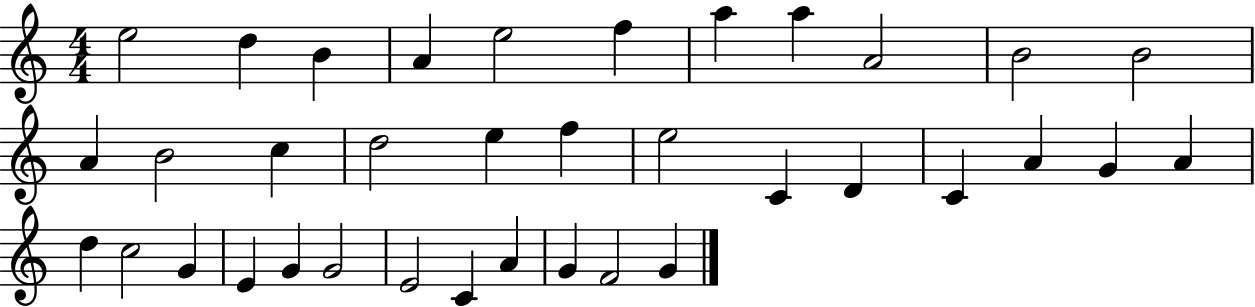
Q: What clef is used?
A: treble